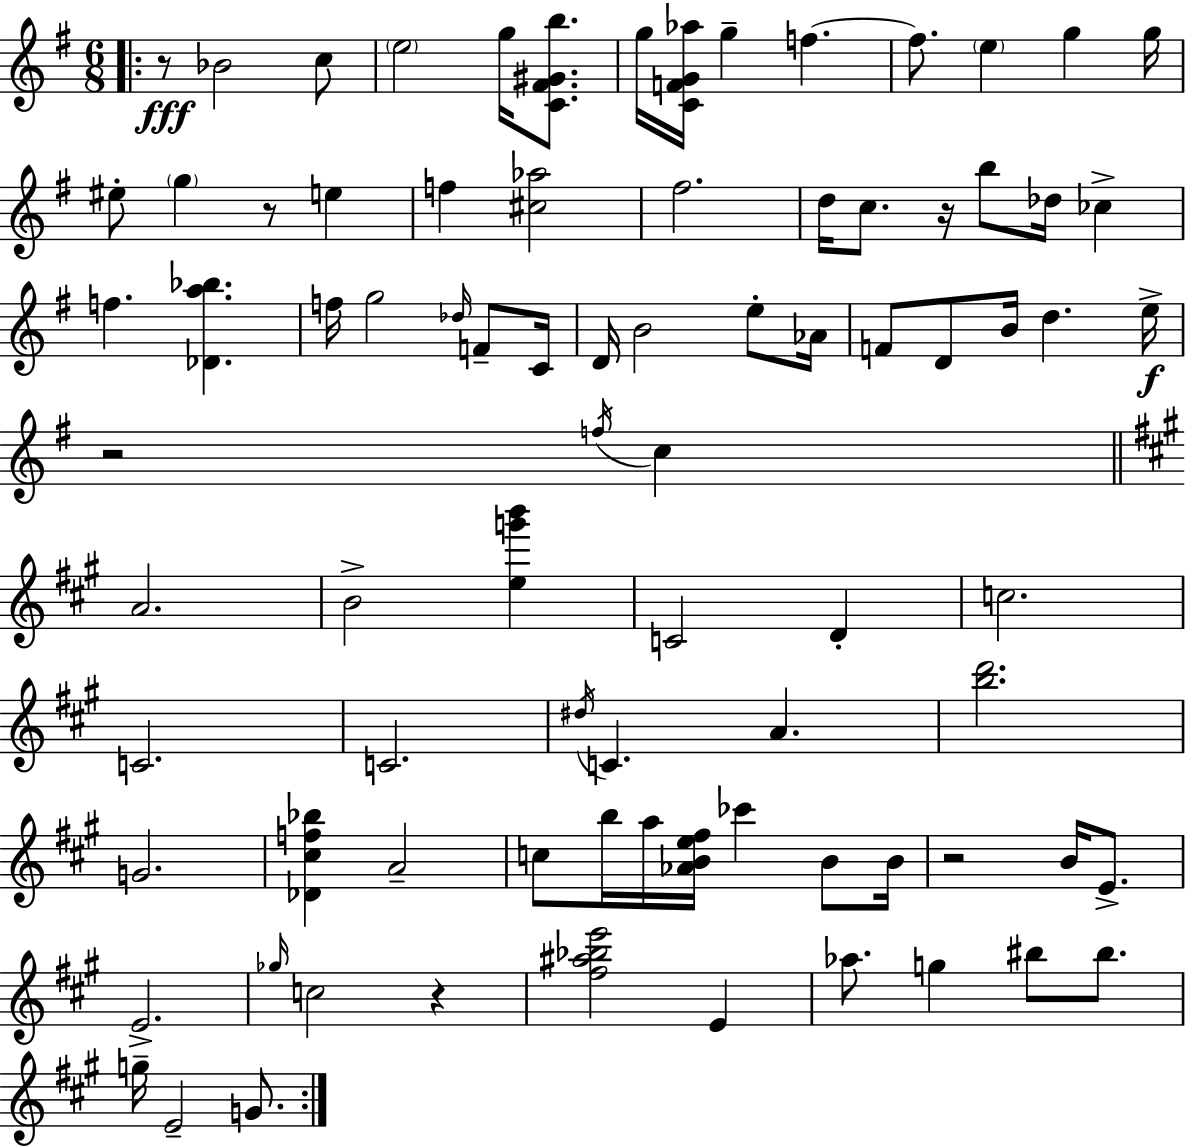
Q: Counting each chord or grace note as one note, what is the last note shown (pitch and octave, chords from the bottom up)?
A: G4